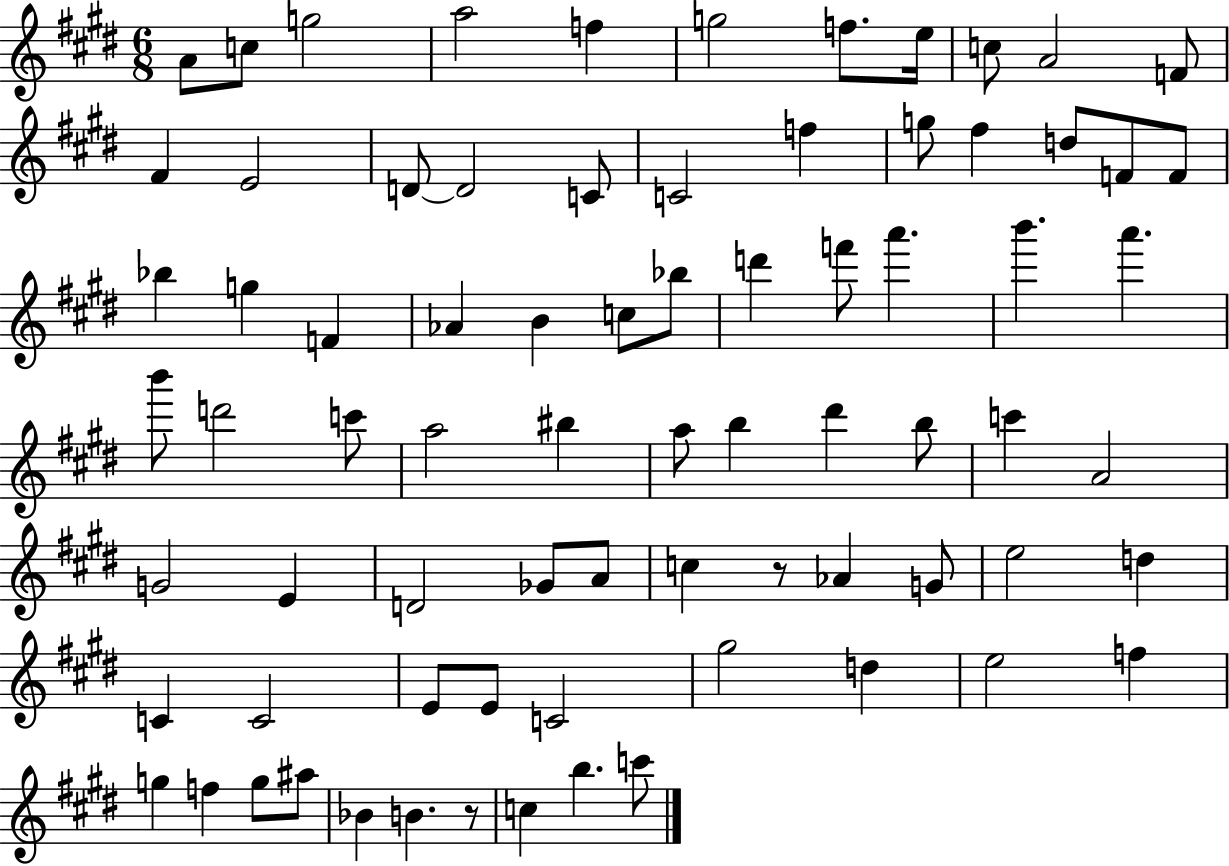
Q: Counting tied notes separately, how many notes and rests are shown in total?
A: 76